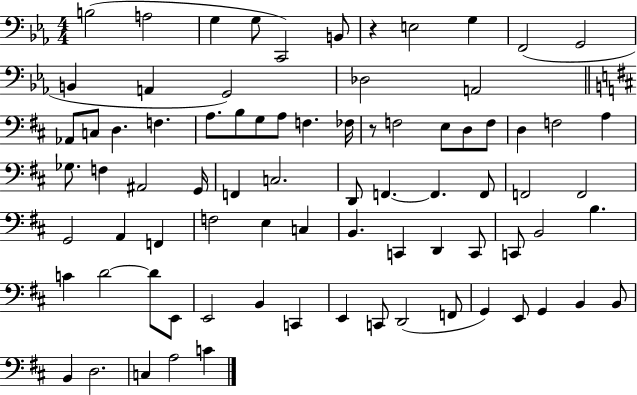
{
  \clef bass
  \numericTimeSignature
  \time 4/4
  \key ees \major
  b2( a2 | g4 g8 c,2) b,8 | r4 e2 g4 | f,2( g,2 | \break b,4 a,4 g,2) | des2 a,2 | \bar "||" \break \key d \major aes,8 c8 d4. f4. | a8. b8 g8 a8 f4. fes16 | r8 f2 e8 d8 f8 | d4 f2 a4 | \break ges8. f4 ais,2 g,16 | f,4 c2. | d,8 f,4.~ f,4. f,8 | f,2 f,2 | \break g,2 a,4 f,4 | f2 e4 c4 | b,4. c,4 d,4 c,8 | c,8 b,2 b4. | \break c'4 d'2~ d'8 e,8 | e,2 b,4 c,4 | e,4 c,8 d,2( f,8 | g,4) e,8 g,4 b,4 b,8 | \break b,4 d2. | c4 a2 c'4 | \bar "|."
}